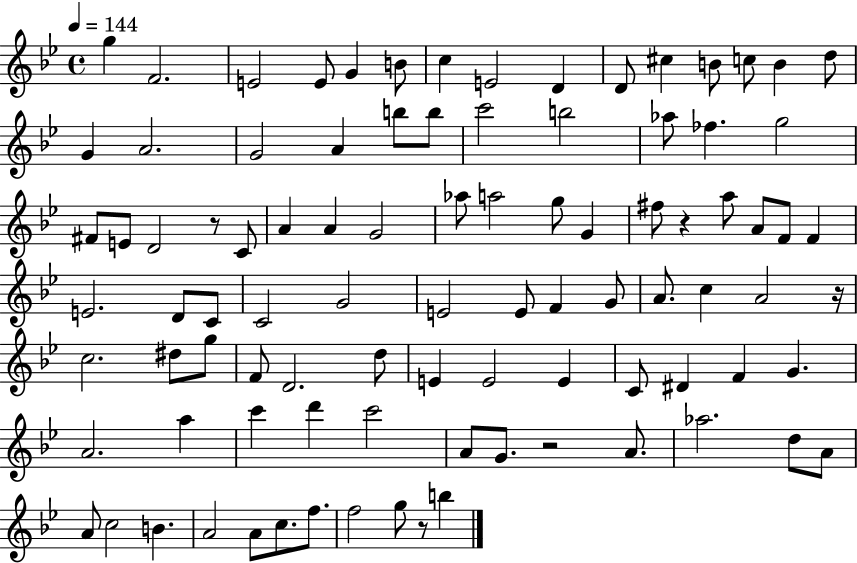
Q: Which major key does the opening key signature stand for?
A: Bb major